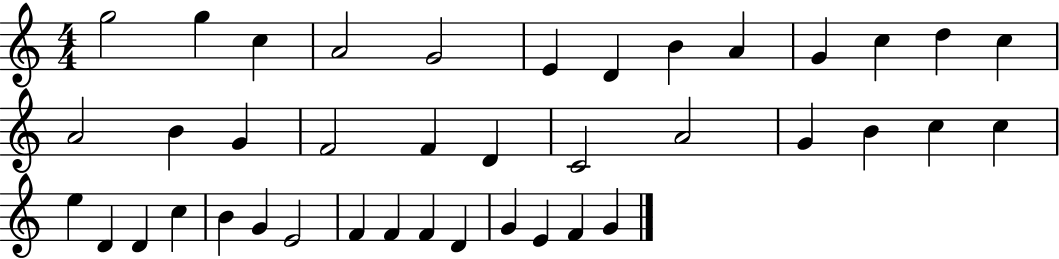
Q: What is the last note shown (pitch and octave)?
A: G4